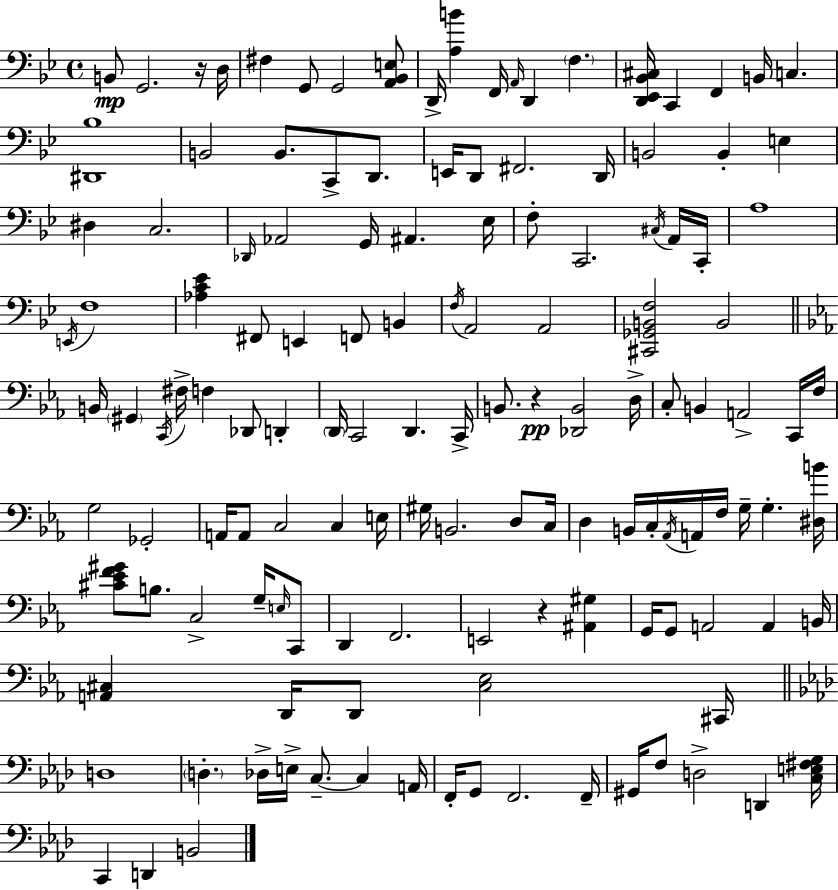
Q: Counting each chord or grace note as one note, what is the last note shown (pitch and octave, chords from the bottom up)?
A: B2